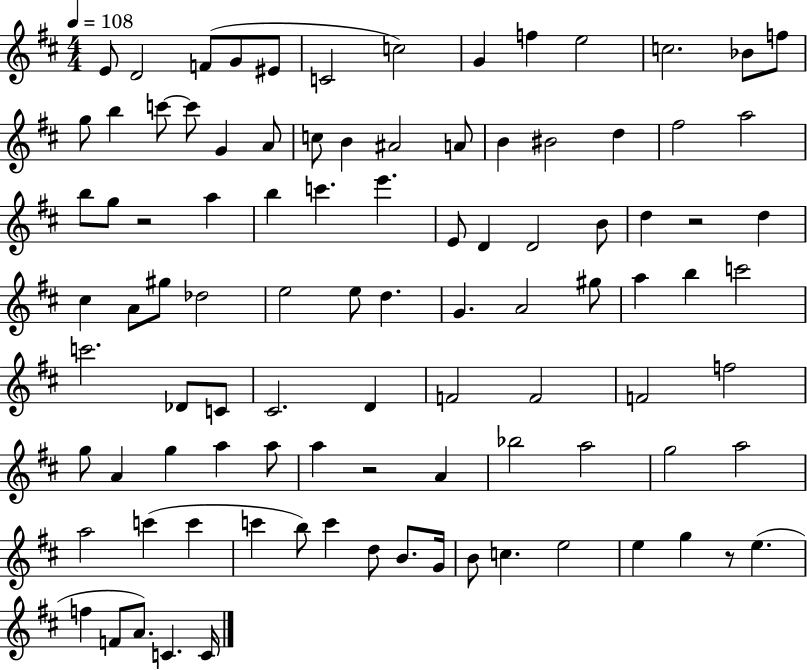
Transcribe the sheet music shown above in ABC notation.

X:1
T:
M:4/4
L:1/8
Q:1/4=108
K:D
E D4 (=F G ^E | =C4 =c4) | G2 =f2 e4 | =c6 _B =f |
g b2 =c'- =c' G2 A | =c B2 ^A4 =A | B2 ^B4 d2 | f4 a4 |
b g z4 a2 | b2 =c'3 e'3 | E D2 D4 B | d2 z4 d2 |
c2 A ^g _d4 | e4 e d3 | G3 A4 ^g | a2 b2 =c'4 |
=c'6 _D =C | C6 D2 | =F4 =F4 | =F4 =f4 |
g A2 g2 a2 a | a2 z4 A2 | _b4 a4 | g4 a4 |
a4 (=c'2 =c'2 | =c'2 b) =c'2 d B3/2 G/2 | B =c3 e4 | e2 g2 z (e3 |
=f2 =F A3/2) =C3 =C/2 |]